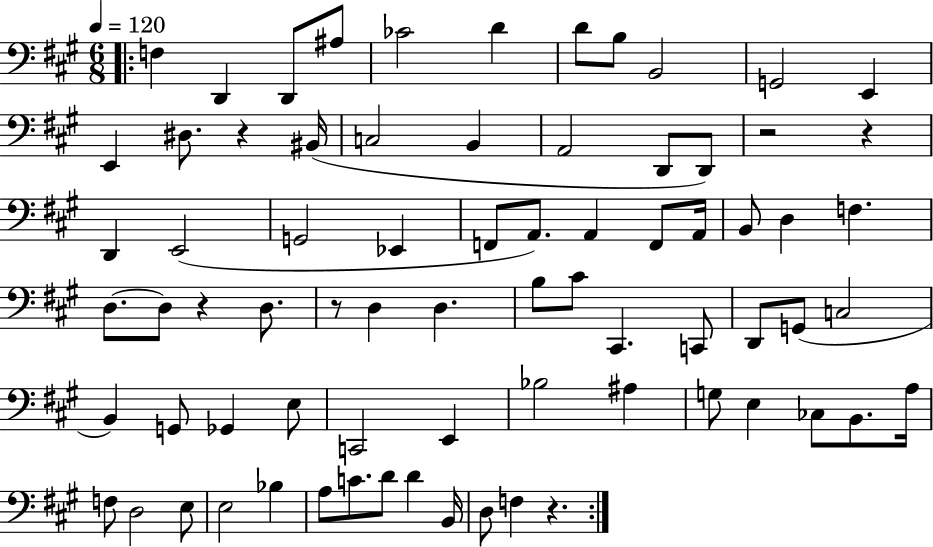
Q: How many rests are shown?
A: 6